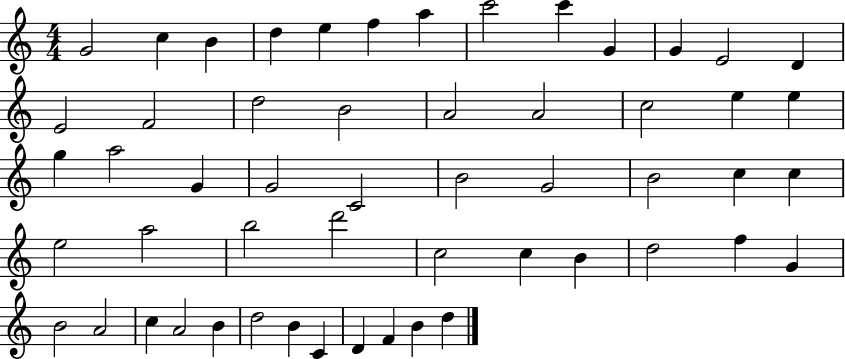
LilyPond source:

{
  \clef treble
  \numericTimeSignature
  \time 4/4
  \key c \major
  g'2 c''4 b'4 | d''4 e''4 f''4 a''4 | c'''2 c'''4 g'4 | g'4 e'2 d'4 | \break e'2 f'2 | d''2 b'2 | a'2 a'2 | c''2 e''4 e''4 | \break g''4 a''2 g'4 | g'2 c'2 | b'2 g'2 | b'2 c''4 c''4 | \break e''2 a''2 | b''2 d'''2 | c''2 c''4 b'4 | d''2 f''4 g'4 | \break b'2 a'2 | c''4 a'2 b'4 | d''2 b'4 c'4 | d'4 f'4 b'4 d''4 | \break \bar "|."
}